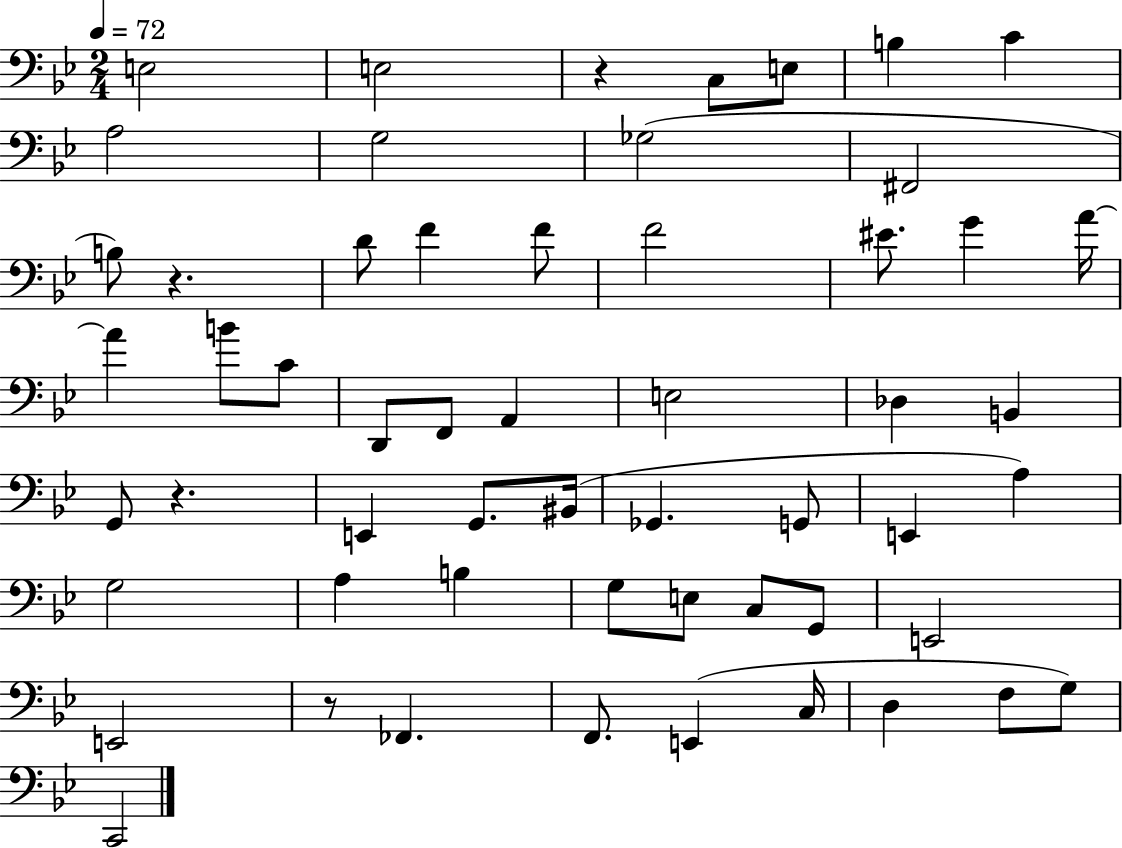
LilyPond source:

{
  \clef bass
  \numericTimeSignature
  \time 2/4
  \key bes \major
  \tempo 4 = 72
  e2 | e2 | r4 c8 e8 | b4 c'4 | \break a2 | g2 | ges2( | fis,2 | \break b8) r4. | d'8 f'4 f'8 | f'2 | eis'8. g'4 a'16~ | \break a'4 b'8 c'8 | d,8 f,8 a,4 | e2 | des4 b,4 | \break g,8 r4. | e,4 g,8. bis,16( | ges,4. g,8 | e,4 a4) | \break g2 | a4 b4 | g8 e8 c8 g,8 | e,2 | \break e,2 | r8 fes,4. | f,8. e,4( c16 | d4 f8 g8) | \break c,2 | \bar "|."
}